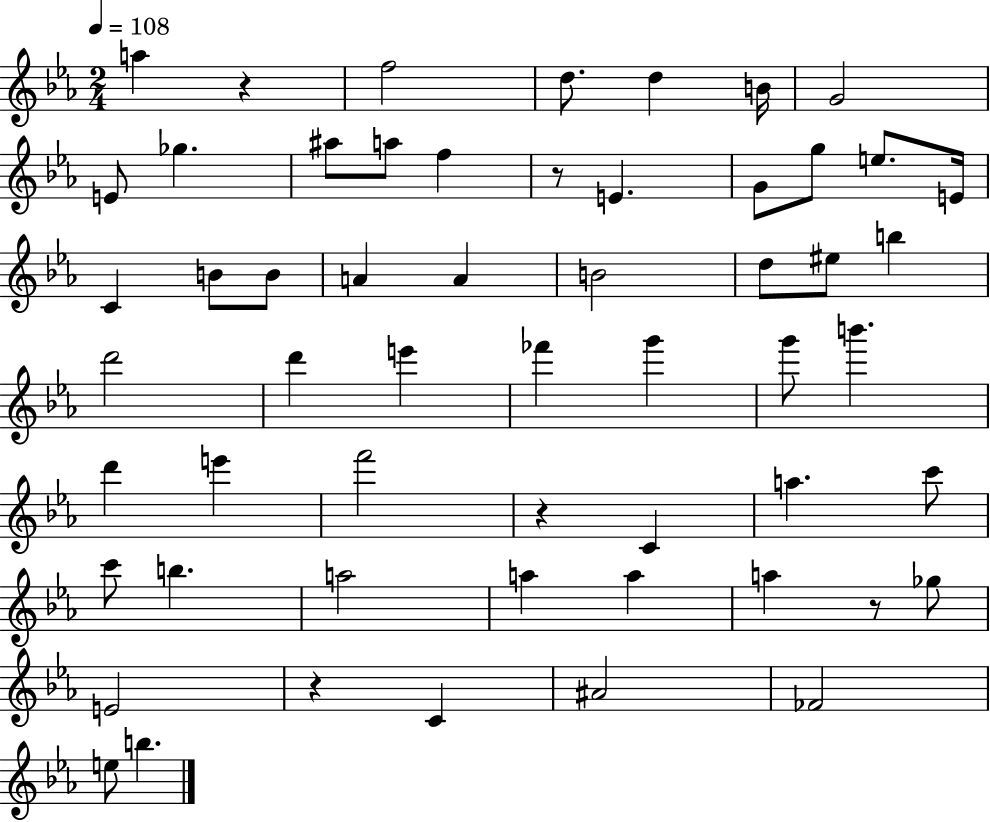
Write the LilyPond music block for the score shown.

{
  \clef treble
  \numericTimeSignature
  \time 2/4
  \key ees \major
  \tempo 4 = 108
  a''4 r4 | f''2 | d''8. d''4 b'16 | g'2 | \break e'8 ges''4. | ais''8 a''8 f''4 | r8 e'4. | g'8 g''8 e''8. e'16 | \break c'4 b'8 b'8 | a'4 a'4 | b'2 | d''8 eis''8 b''4 | \break d'''2 | d'''4 e'''4 | fes'''4 g'''4 | g'''8 b'''4. | \break d'''4 e'''4 | f'''2 | r4 c'4 | a''4. c'''8 | \break c'''8 b''4. | a''2 | a''4 a''4 | a''4 r8 ges''8 | \break e'2 | r4 c'4 | ais'2 | fes'2 | \break e''8 b''4. | \bar "|."
}